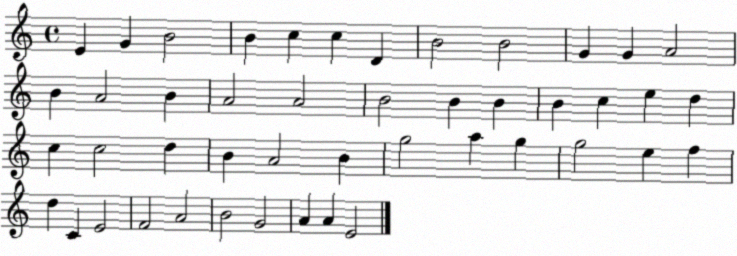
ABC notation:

X:1
T:
M:C
L:1/8
K:C
E2 G2 B4 | B2 c2 c2 D2 | B4 B4 | G2 G2 A4 |
B2 A4 B2 | A4 A4 | B4 B2 B2 | B2 c2 e2 d2 |
c2 c4 d2 | B2 A4 B2 | g4 a2 g2 | g4 e2 f2 |
d2 C2 E4 | F4 A4 | B4 G4 | A2 A2 E4 |]